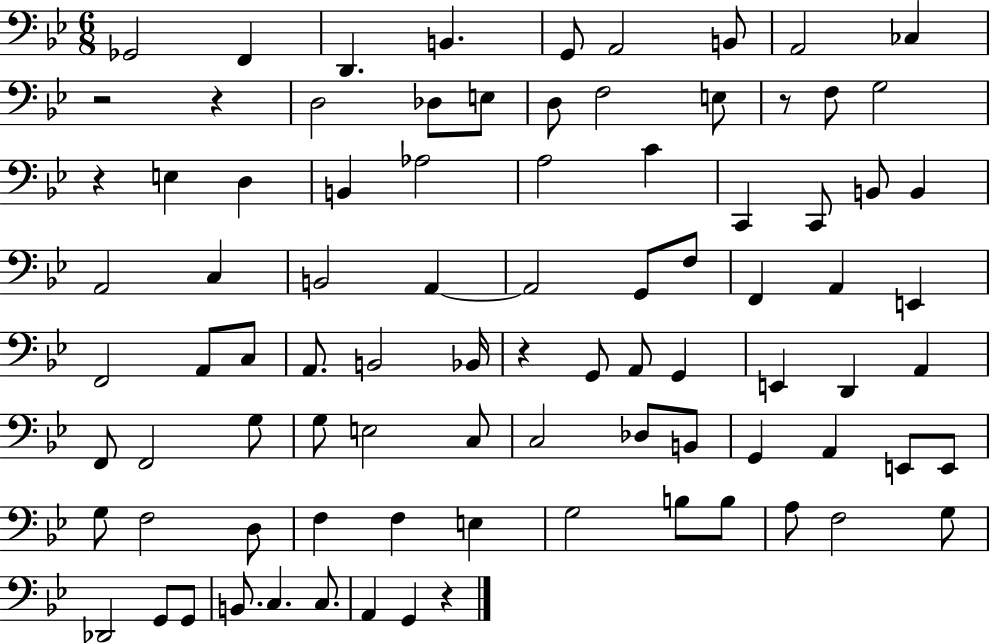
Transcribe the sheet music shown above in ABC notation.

X:1
T:
M:6/8
L:1/8
K:Bb clef=bass
_G,,4 F,,2 | D,,3 =B,,3 | G,, A,,4 =B,, | A,,4 _C,2 |
z4 z2 | D,4 _D, =E, | D, F,4 =E, | z F, G,4 |
z2 =E,2 D,2 | =B,,2 _A,4 | A,4 C2 | C,,2 C,, =B,, =B,,2 |
A,,4 C,2 | =B,,4 A,,2- | A,,4 G,, F, | F,,2 A,,2 =E,,2 |
F,,4 A,, C, | A,,3/2 =B,,4 _B,,/2 | z2 G,, A,, G,,2 | =E,,2 D,,2 A,,2 |
F,, F,,4 G, | G, =E,4 C, | C,4 _D, =B,, | G,,2 A,,2 =E,, =E,, |
G, F,4 D, | F,2 F,2 =E,2 | G,4 =B, =B, | A, F,4 G, |
_D,,4 G,, G,, | =B,,3/2 C,3 C,3/2 | A,,2 G,,2 z2 |]